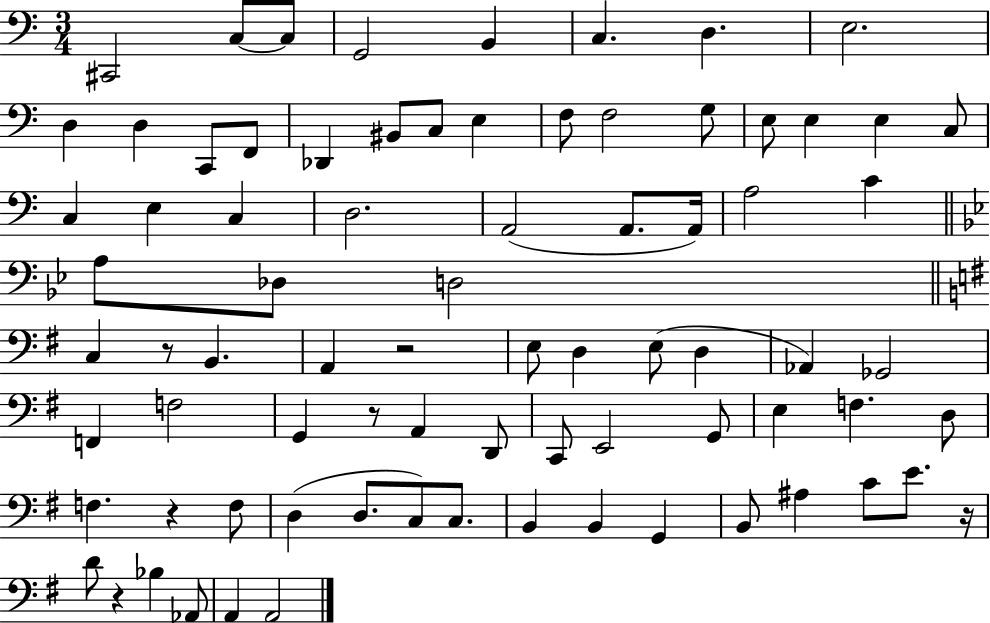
C#2/h C3/e C3/e G2/h B2/q C3/q. D3/q. E3/h. D3/q D3/q C2/e F2/e Db2/q B#2/e C3/e E3/q F3/e F3/h G3/e E3/e E3/q E3/q C3/e C3/q E3/q C3/q D3/h. A2/h A2/e. A2/s A3/h C4/q A3/e Db3/e D3/h C3/q R/e B2/q. A2/q R/h E3/e D3/q E3/e D3/q Ab2/q Gb2/h F2/q F3/h G2/q R/e A2/q D2/e C2/e E2/h G2/e E3/q F3/q. D3/e F3/q. R/q F3/e D3/q D3/e. C3/e C3/e. B2/q B2/q G2/q B2/e A#3/q C4/e E4/e. R/s D4/e R/q Bb3/q Ab2/e A2/q A2/h